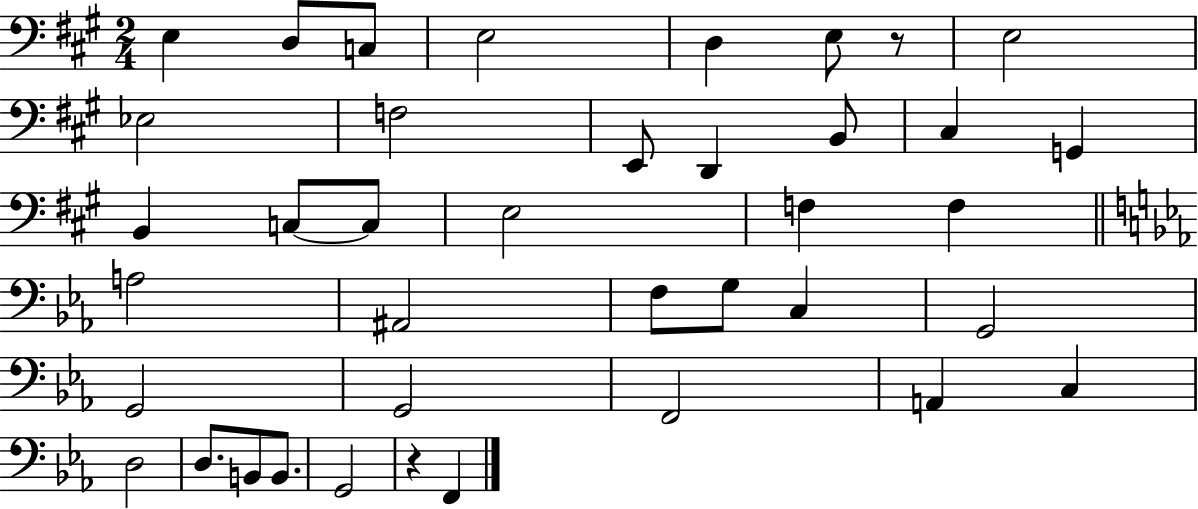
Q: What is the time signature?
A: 2/4